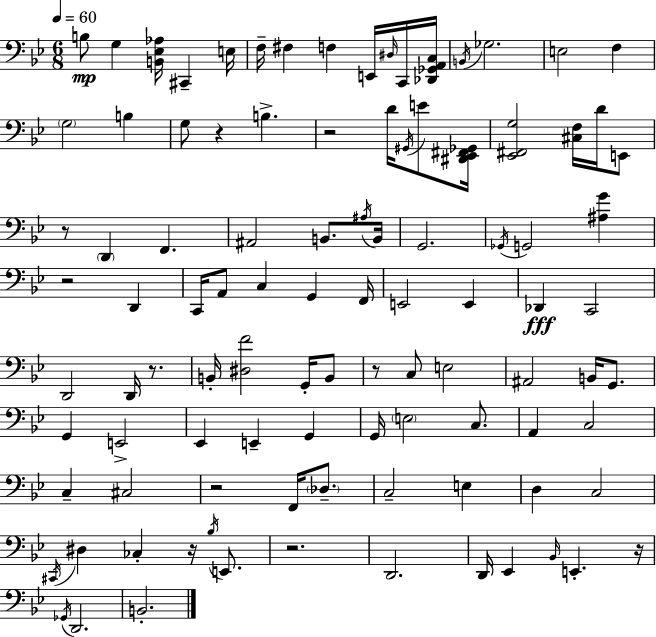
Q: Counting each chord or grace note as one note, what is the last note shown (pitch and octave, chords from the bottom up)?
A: B2